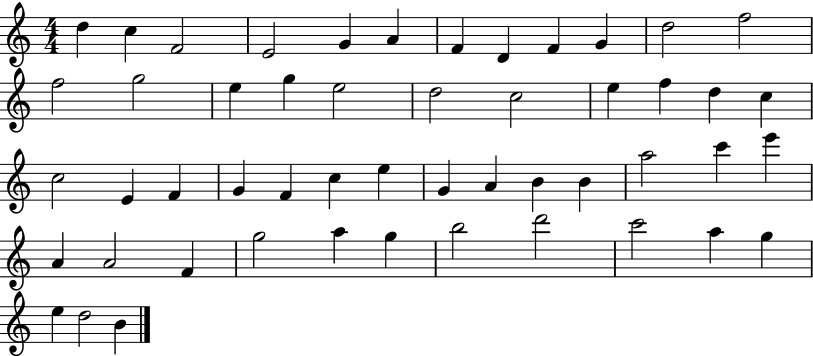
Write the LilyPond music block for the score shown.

{
  \clef treble
  \numericTimeSignature
  \time 4/4
  \key c \major
  d''4 c''4 f'2 | e'2 g'4 a'4 | f'4 d'4 f'4 g'4 | d''2 f''2 | \break f''2 g''2 | e''4 g''4 e''2 | d''2 c''2 | e''4 f''4 d''4 c''4 | \break c''2 e'4 f'4 | g'4 f'4 c''4 e''4 | g'4 a'4 b'4 b'4 | a''2 c'''4 e'''4 | \break a'4 a'2 f'4 | g''2 a''4 g''4 | b''2 d'''2 | c'''2 a''4 g''4 | \break e''4 d''2 b'4 | \bar "|."
}